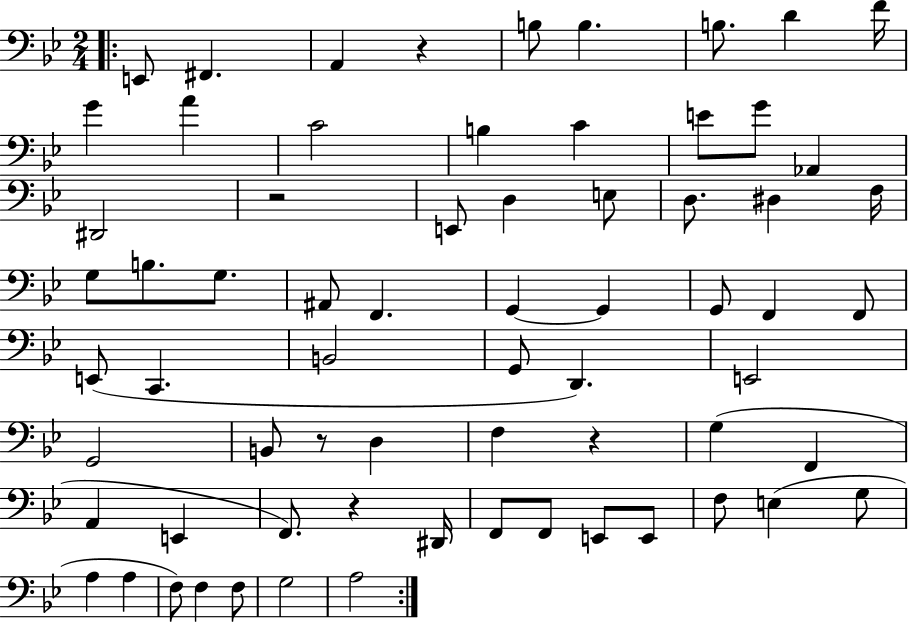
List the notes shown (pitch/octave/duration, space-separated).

E2/e F#2/q. A2/q R/q B3/e B3/q. B3/e. D4/q F4/s G4/q A4/q C4/h B3/q C4/q E4/e G4/e Ab2/q D#2/h R/h E2/e D3/q E3/e D3/e. D#3/q F3/s G3/e B3/e. G3/e. A#2/e F2/q. G2/q G2/q G2/e F2/q F2/e E2/e C2/q. B2/h G2/e D2/q. E2/h G2/h B2/e R/e D3/q F3/q R/q G3/q F2/q A2/q E2/q F2/e. R/q D#2/s F2/e F2/e E2/e E2/e F3/e E3/q G3/e A3/q A3/q F3/e F3/q F3/e G3/h A3/h